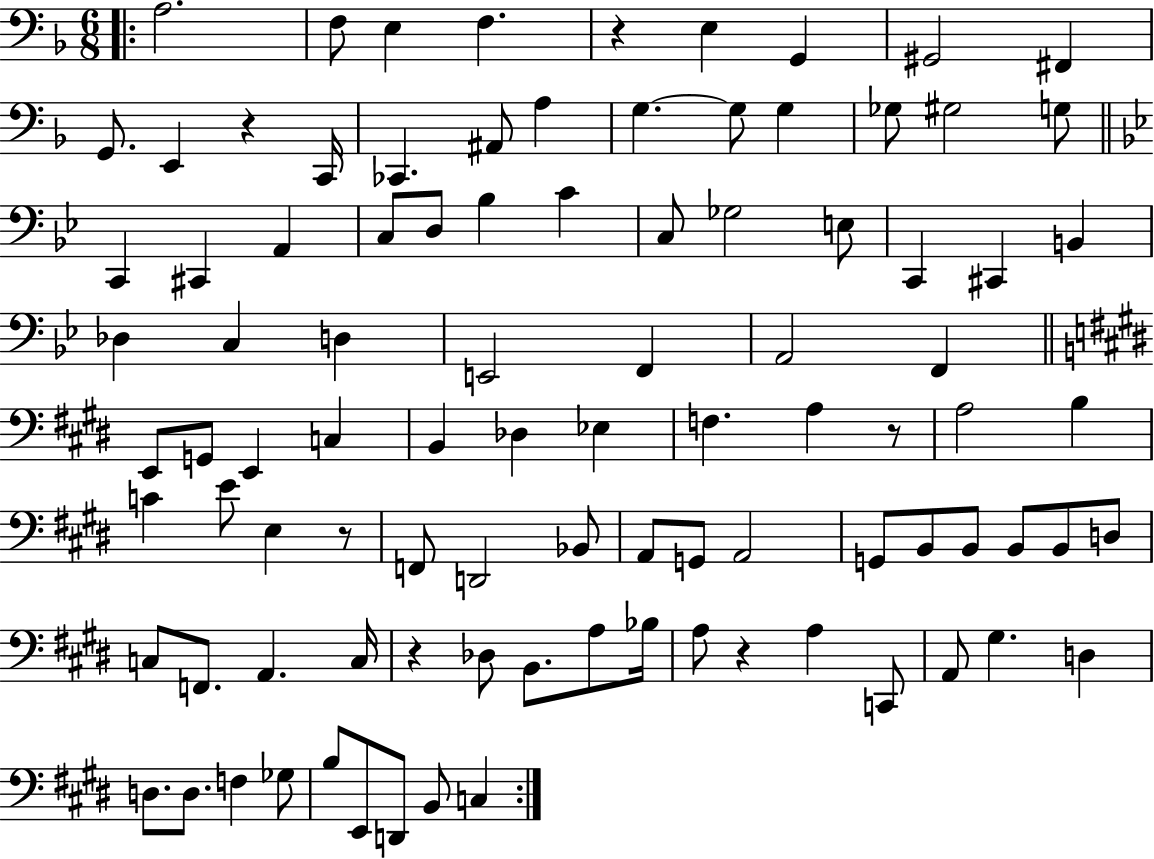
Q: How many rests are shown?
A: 6